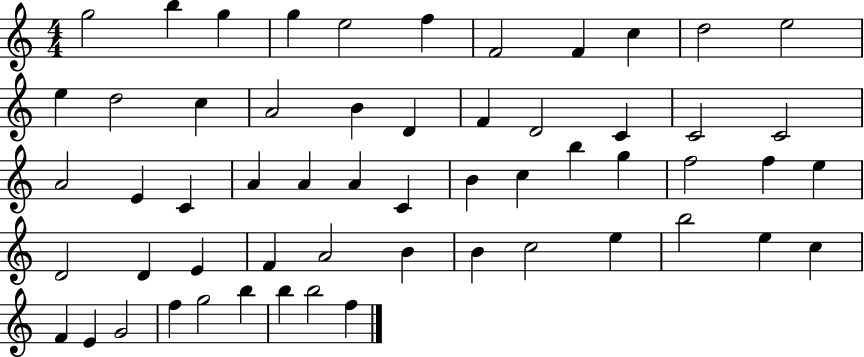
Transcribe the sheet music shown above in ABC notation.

X:1
T:
M:4/4
L:1/8
K:C
g4 b2 g2 | g2 e4 f2 | F4 F2 c2 | d4 e4 |
e2 d4 c2 | A4 B2 D2 | F2 D4 C2 | C4 C4 |
A4 E2 C2 | A2 A2 A2 C2 | B2 c2 b2 g2 | f4 f2 e2 |
D4 D2 E2 | F2 A4 B2 | B2 c4 e2 | b4 e2 c2 |
F2 E2 G4 | f2 g4 b2 | b2 b4 f2 |]